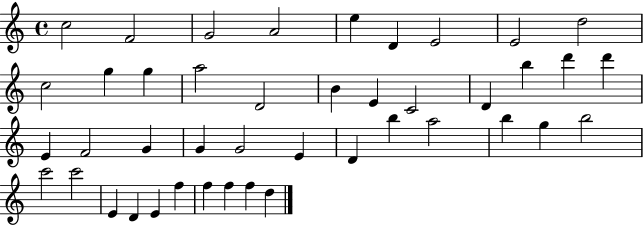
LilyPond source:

{
  \clef treble
  \time 4/4
  \defaultTimeSignature
  \key c \major
  c''2 f'2 | g'2 a'2 | e''4 d'4 e'2 | e'2 d''2 | \break c''2 g''4 g''4 | a''2 d'2 | b'4 e'4 c'2 | d'4 b''4 d'''4 d'''4 | \break e'4 f'2 g'4 | g'4 g'2 e'4 | d'4 b''4 a''2 | b''4 g''4 b''2 | \break c'''2 c'''2 | e'4 d'4 e'4 f''4 | f''4 f''4 f''4 d''4 | \bar "|."
}